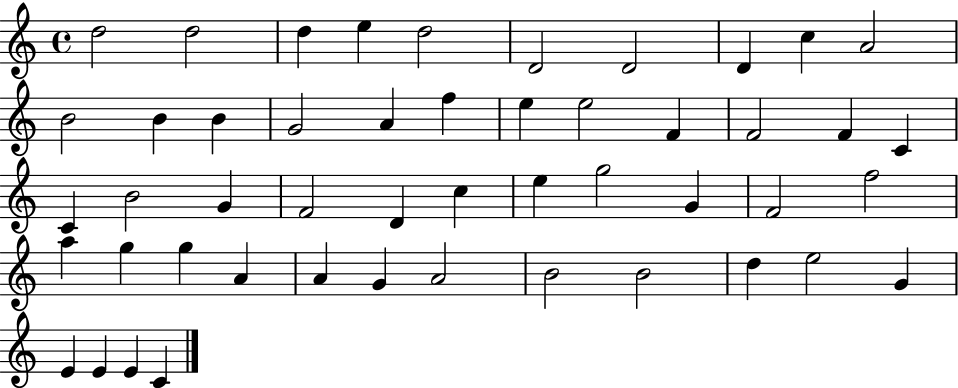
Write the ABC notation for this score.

X:1
T:
M:C
L:1/8
K:C
d4 d4 | d2 e2 d4 | D4 D4 | D2 c2 A4 |
B4 B2 B2 | G4 A2 f2 | e2 e4 F2 | F4 F2 C2 |
C2 B4 G2 | F4 D2 c2 | e2 g4 G2 | F4 f4 |
a2 g2 g2 A2 | A2 G2 A4 | B4 B4 | d2 e4 G2 |
E2 E2 E2 C2 |]